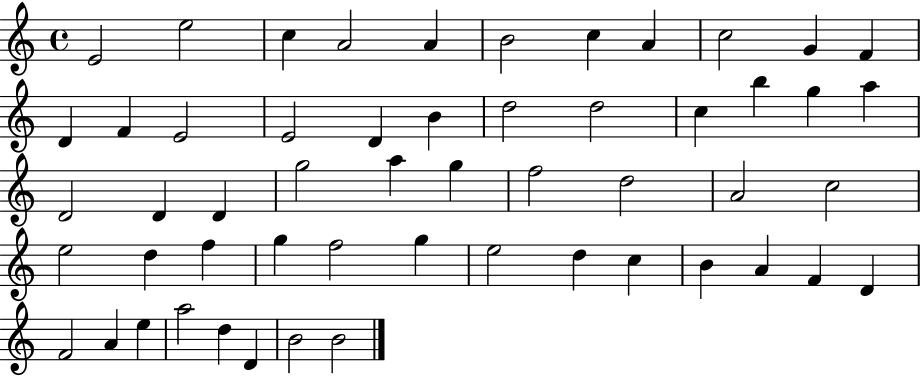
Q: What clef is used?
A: treble